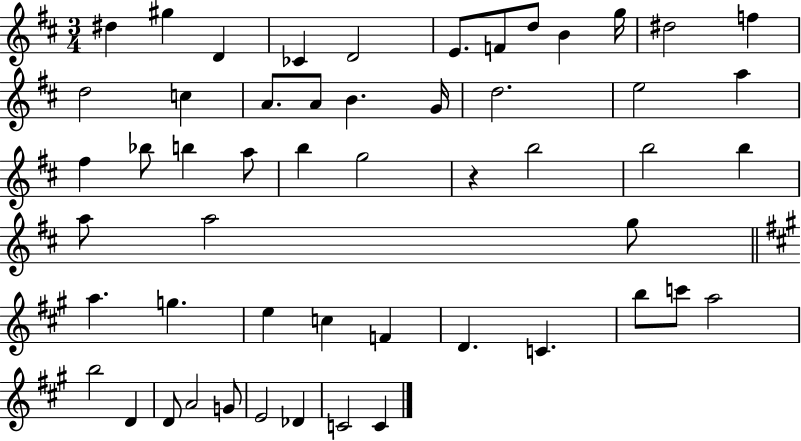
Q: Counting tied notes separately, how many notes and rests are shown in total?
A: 53